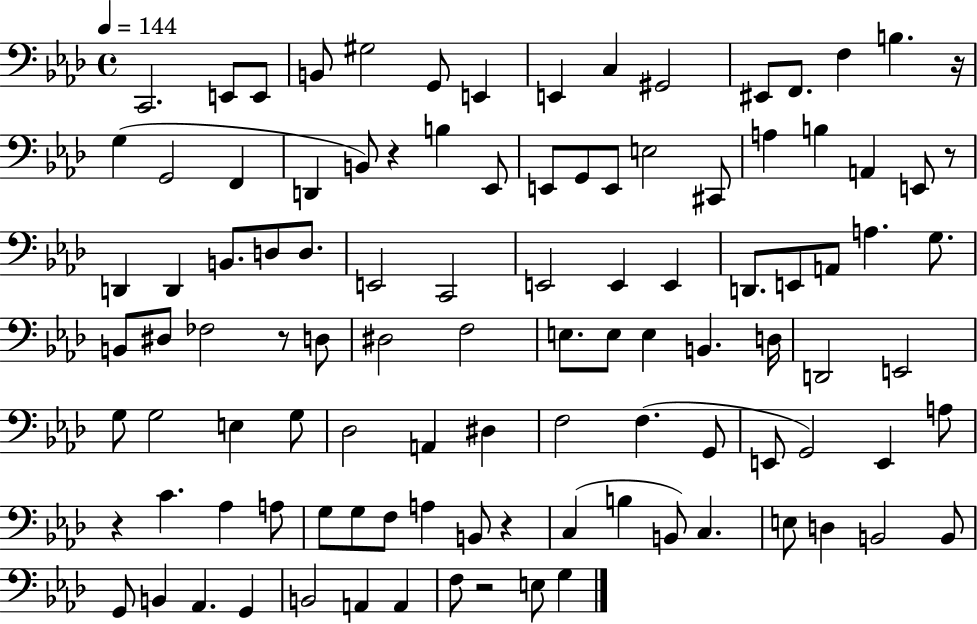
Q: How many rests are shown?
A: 7